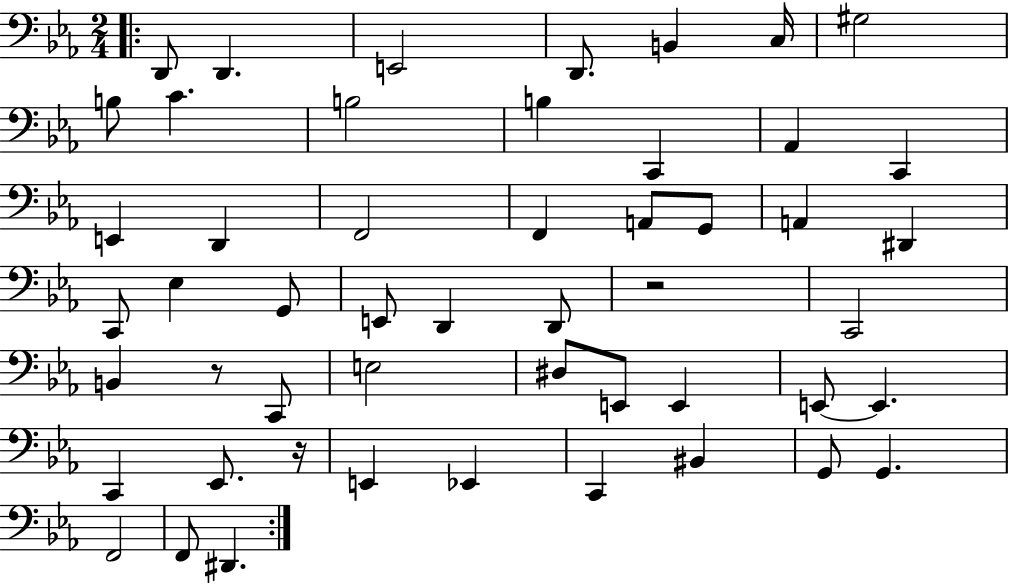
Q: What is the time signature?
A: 2/4